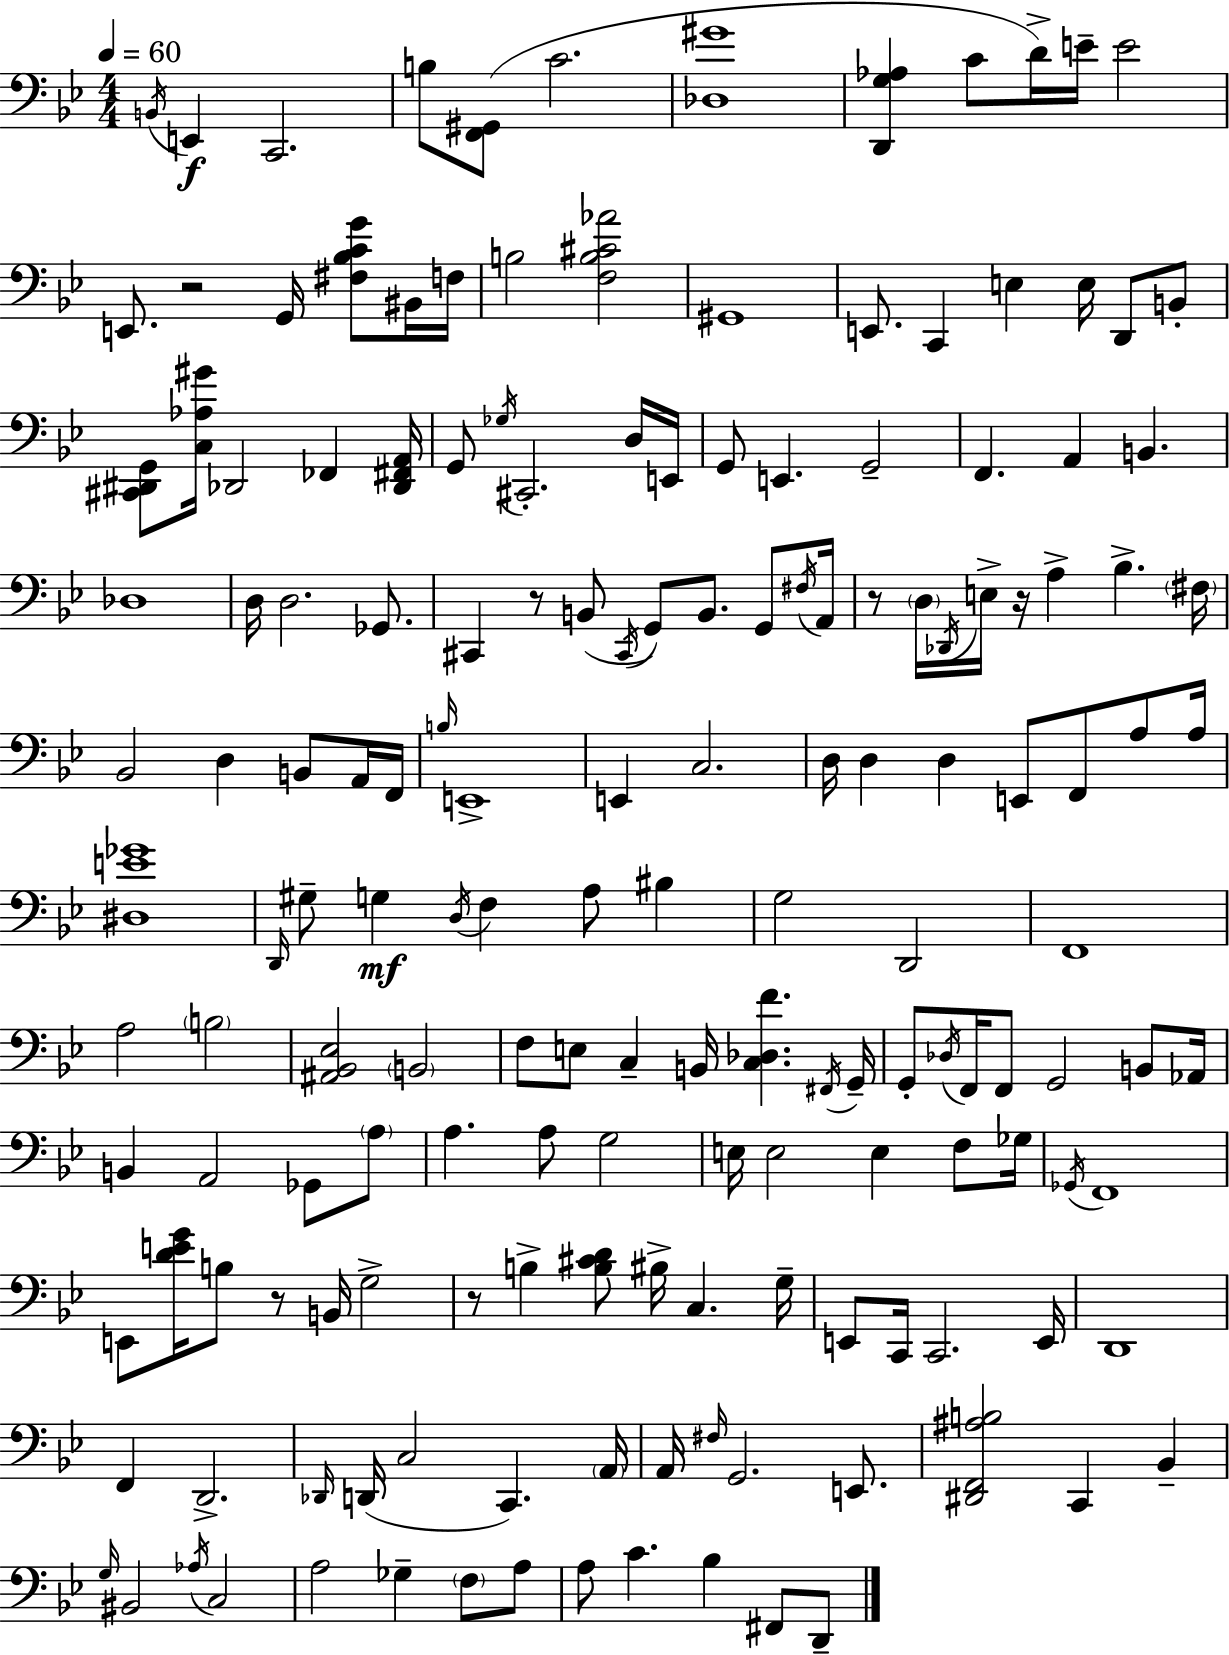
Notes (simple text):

{B2/s} E2/q C2/h. B3/e [F2,G#2]/e C4/h. [Db3,G#4]/w [D2,G3,Ab3]/q C4/e D4/s E4/s E4/h E2/e. R/h G2/s [F#3,Bb3,C4,G4]/e B#2/s F3/s B3/h [F3,B3,C#4,Ab4]/h G#2/w E2/e. C2/q E3/q E3/s D2/e B2/e [C#2,D#2,G2]/e [C3,Ab3,G#4]/s Db2/h Fb2/q [Db2,F#2,A2]/s G2/e {Gb3/s} C#2/h. D3/s E2/s G2/e E2/q. G2/h F2/q. A2/q B2/q. Db3/w D3/s D3/h. Gb2/e. C#2/q R/e B2/e {C#2/s} G2/e B2/e. G2/e {F#3/s} A2/s R/e D3/s {Db2/s} E3/s R/s A3/q Bb3/q. F#3/s Bb2/h D3/q B2/e A2/s F2/s {B3/s} E2/w E2/q C3/h. D3/s D3/q D3/q E2/e F2/e A3/e A3/s [D#3,E4,Gb4]/w {D2/s} G#3/e G3/q {D3/s} F3/q A3/e B#3/q G3/h D2/h F2/w A3/h B3/h [A#2,Bb2,Eb3]/h B2/h F3/e E3/e C3/q B2/s [C3,Db3,F4]/q. {F#2/s} G2/s G2/e {Db3/s} F2/s F2/e G2/h B2/e Ab2/s B2/q A2/h Gb2/e A3/e A3/q. A3/e G3/h E3/s E3/h E3/q F3/e Gb3/s {Gb2/s} F2/w E2/e [D4,E4,G4]/s B3/e R/e B2/s G3/h R/e B3/q [B3,C#4,D4]/e B#3/s C3/q. G3/s E2/e C2/s C2/h. E2/s D2/w F2/q D2/h. {Db2/s} D2/s C3/h C2/q. A2/s A2/s {F#3/s} G2/h. E2/e. [D#2,F2,A#3,B3]/h C2/q Bb2/q {G3/s} B#2/h {Ab3/s} C3/h A3/h Gb3/q F3/e A3/e A3/e C4/q. Bb3/q F#2/e D2/e